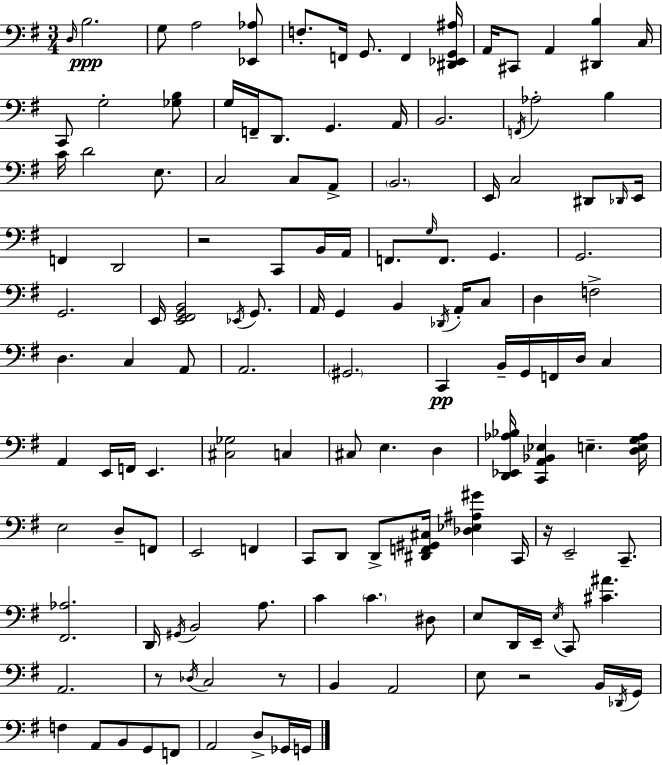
X:1
T:
M:3/4
L:1/8
K:G clef=bass
{D,/2} !ppp!B,6 | G, A,4 [_E,,_A,] | .=F,3/2 =F,,/2 G,,3/2 =F,,2 [^D,,_E,,G,,^A,]/2 | A,,/2 ^C,, A,,2 [^D,,B,]2 =C,/2 |
C,, .G,4 [_G,B,] | G,/2 !tenuto!=F,,/2 D,,3/2 G,,3 A,,/2 | B,,6 | {/=F,,/2} ._A,4 B,2 |
C/2 D4 E,3/2 | C,4 C, !accent!A,, | B,,6 | E,,/2 C,4 ^D,, {_D,,/2} E,,/2 |
=F,,2 D,,4 | z4 C,, B,,/2 A,,/2 | =F,,3/2 {G,/2} =F,,3/2 G,,3 | G,,6 |
G,,6 | E,,/2 [E,,F,,G,,B,,]4 {/_E,,/2} G,,3/2 | A,,/2 G,,2 B,,2 {/_D,,/2} .A,,/2 C, | D,2 !accent!=F,4 |
D,3 C,2 A,, | A,,6 | ^G,,6 | !pp!C,,2 !tenuto!B,,/2 G,,/2 =F,,/2 D,/2 C,2 |
A,,2 E,,/2 =F,,/2 E,,3 | [^C,_G,]4 =C,2 | ^C, E,3 D,2 | [D,,_E,,_A,_B,]/2 [C,,=A,,_B,,_E,]2 !tenuto!=E,3 [D,=E,G,_A,]/2 |
E,4 !tenuto!D, =F,, | E,,4 =F,,2 | C,, D,, !accent!D,, [^D,,=F,,^G,,^C,]/2 [_D,_E,^A,^G]2 =C,,/2 | z/2 !tenuto!E,,4 !tenuto!C,,3/2 |
[F,,_A,]6 | D,,/2 {/^G,,/2} B,,4 A,3/2 | C2 C3 ^D, | E, D,,/2 !tenuto!E,,/2 {/E,/2} C,, [^C^A]3 |
A,,6 | z {/_D,/2} C,4 z | B,,2 A,,4 | E, z4 B,,/2 {/_D,,/2} G,,/2 |
=F,2 A,, B,, G,, =F,, | A,,4 !accent!D, _G,,/2 =G,,/2 |]